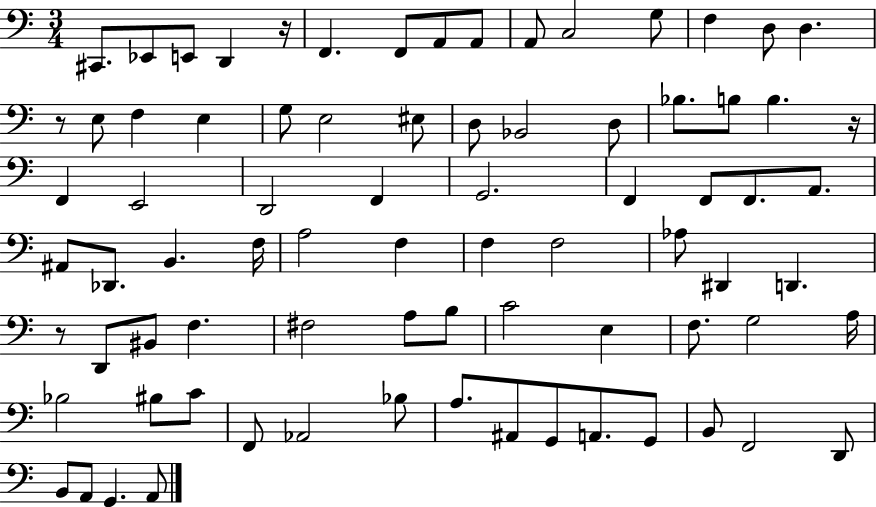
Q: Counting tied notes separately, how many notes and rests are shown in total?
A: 79